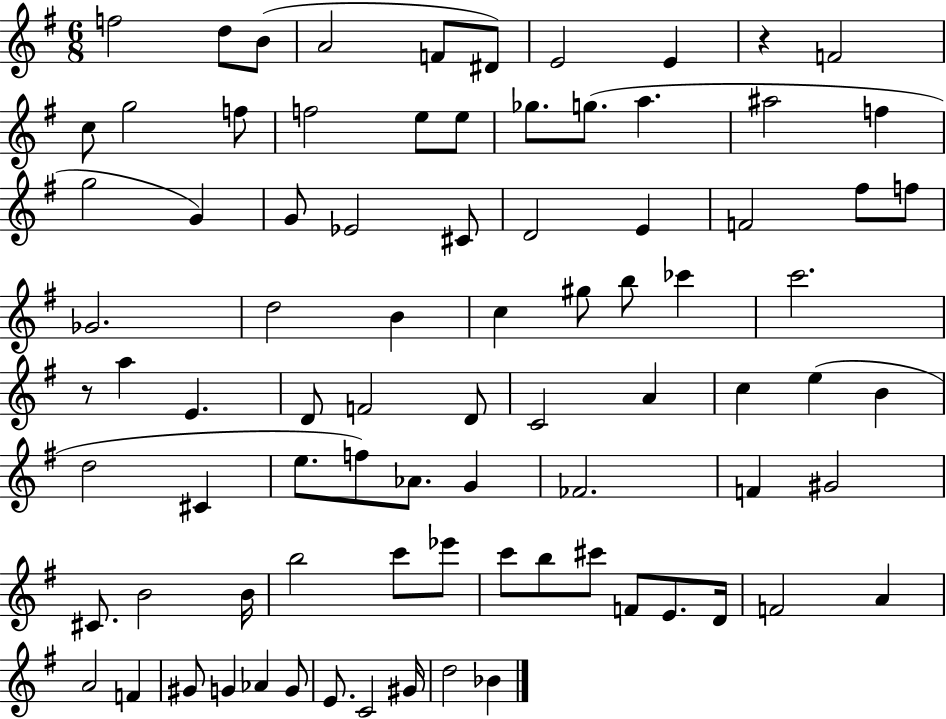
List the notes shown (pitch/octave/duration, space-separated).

F5/h D5/e B4/e A4/h F4/e D#4/e E4/h E4/q R/q F4/h C5/e G5/h F5/e F5/h E5/e E5/e Gb5/e. G5/e. A5/q. A#5/h F5/q G5/h G4/q G4/e Eb4/h C#4/e D4/h E4/q F4/h F#5/e F5/e Gb4/h. D5/h B4/q C5/q G#5/e B5/e Cb6/q C6/h. R/e A5/q E4/q. D4/e F4/h D4/e C4/h A4/q C5/q E5/q B4/q D5/h C#4/q E5/e. F5/e Ab4/e. G4/q Fb4/h. F4/q G#4/h C#4/e. B4/h B4/s B5/h C6/e Eb6/e C6/e B5/e C#6/e F4/e E4/e. D4/s F4/h A4/q A4/h F4/q G#4/e G4/q Ab4/q G4/e E4/e. C4/h G#4/s D5/h Bb4/q